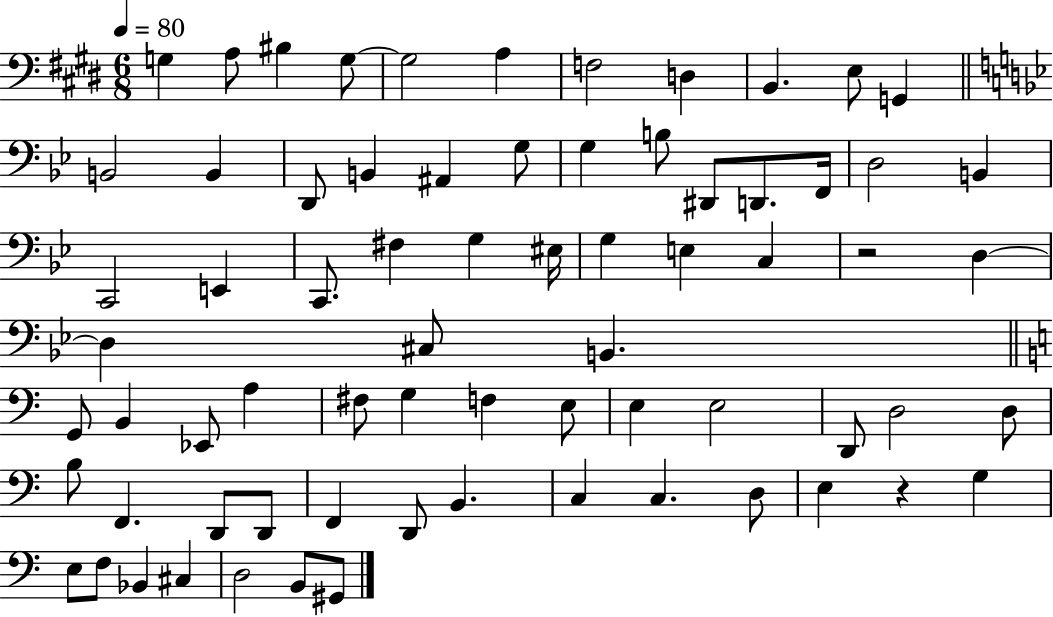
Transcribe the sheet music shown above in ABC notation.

X:1
T:
M:6/8
L:1/8
Q:1/4=80
K:E clef=bass
=G,2 A, ^B,2 =G,- | =G,4 A,2 | =F,4 =D,2 | B,,3 E, =G,,2 ||
K:Bb clef=bass
=B,,4 =B,,2 | D,, =B,,2 ^A,,2 G, | G,2 =B, ^D,, =D,,3/2 F,,/2 | D,4 =B,,2 |
C,,4 =E,,2 | C,,3/2 ^F,2 G,2 ^E,/2 | G,2 =E,2 C,2 | z4 D,2- |
D,2 ^C, =B,,3 ||
K:Am clef=bass
G,, B,,2 _E,, A,2 | ^F, G,2 =F,2 E, | E,2 E,4 | D,, D,4 D, |
B, F,,3 D,, D,, | F,,2 D,, B,,3 | C,2 C,3 D, | E,2 z2 G,2 |
E, F, _B,,2 ^C,2 | D,4 B,, ^G,, |]